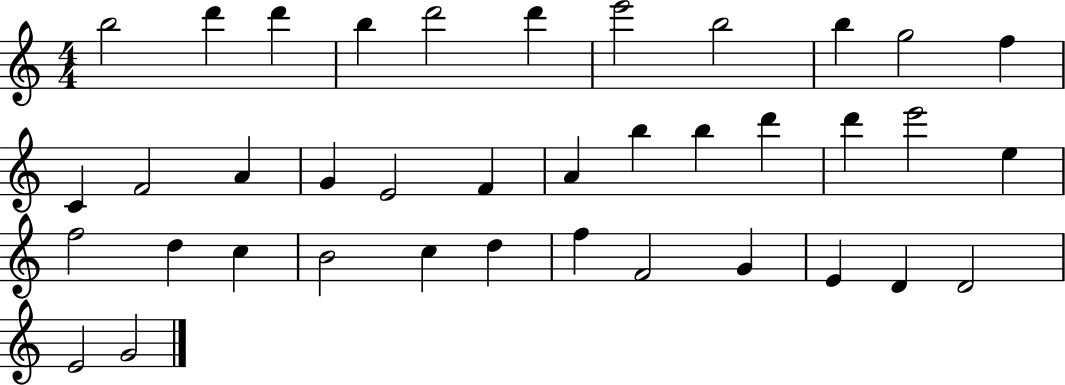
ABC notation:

X:1
T:
M:4/4
L:1/8
K:C
b4 d'2 d'2 | b2 d'4 d'2 | e'4 b4 | b2 g4 f2 |
C2 F4 A2 | G2 E4 F2 | A2 b2 b2 d'2 | d'2 e'4 e2 |
f4 d2 c2 | B4 c2 d2 | f2 F4 G2 | E2 D2 D4 |
E4 G4 |]